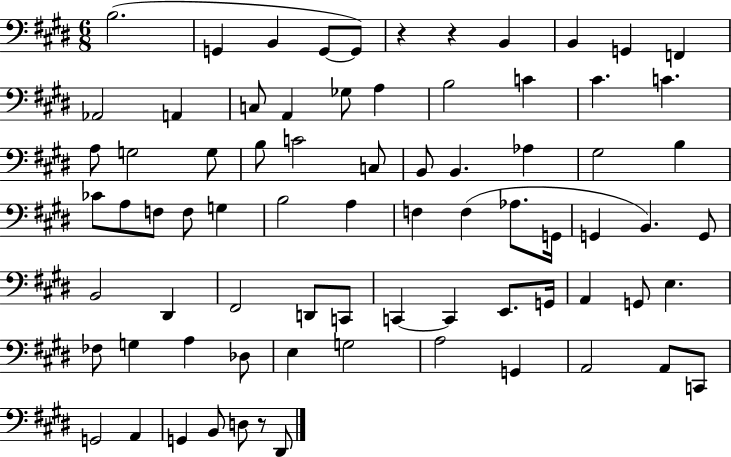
X:1
T:
M:6/8
L:1/8
K:E clef=bass
(B,6 | =G,,2 B,,2 =G,,- =G,,) | z2 z2 B,,2 | B,,2 =G,,2 =F,,2 |
_A,,4 =A,,2 | =C, A,,2 _G, A,2 | B,4 =C2 | C3 =C3 |
A, =G,4 =G, | B, =C4 =C, | B,, B,,3 _A,2 | G,4 B,2 |
_C A, =F, =F, =G,2 | B,4 A,2 | =F,2 (=F,2 _A,3/2 =G,,/2 | =G,,2 B,,3) =G,, |
B,,4 D,,2 | F,,4 =D,, =C,, | =C,,2- =C,,2 E,,3/2 =G,,/2 | A,,2 =G,, E,3 |
_F, =G,2 A,2 _D, | E,2 =G,4 | A,4 =G,,2 | A,,4 A,, =C,, |
=G,,4 A,,2 | =G,,2 B,, =D, z ^D,, |]